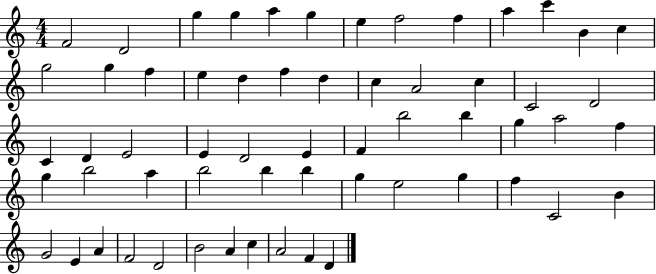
F4/h D4/h G5/q G5/q A5/q G5/q E5/q F5/h F5/q A5/q C6/q B4/q C5/q G5/h G5/q F5/q E5/q D5/q F5/q D5/q C5/q A4/h C5/q C4/h D4/h C4/q D4/q E4/h E4/q D4/h E4/q F4/q B5/h B5/q G5/q A5/h F5/q G5/q B5/h A5/q B5/h B5/q B5/q G5/q E5/h G5/q F5/q C4/h B4/q G4/h E4/q A4/q F4/h D4/h B4/h A4/q C5/q A4/h F4/q D4/q